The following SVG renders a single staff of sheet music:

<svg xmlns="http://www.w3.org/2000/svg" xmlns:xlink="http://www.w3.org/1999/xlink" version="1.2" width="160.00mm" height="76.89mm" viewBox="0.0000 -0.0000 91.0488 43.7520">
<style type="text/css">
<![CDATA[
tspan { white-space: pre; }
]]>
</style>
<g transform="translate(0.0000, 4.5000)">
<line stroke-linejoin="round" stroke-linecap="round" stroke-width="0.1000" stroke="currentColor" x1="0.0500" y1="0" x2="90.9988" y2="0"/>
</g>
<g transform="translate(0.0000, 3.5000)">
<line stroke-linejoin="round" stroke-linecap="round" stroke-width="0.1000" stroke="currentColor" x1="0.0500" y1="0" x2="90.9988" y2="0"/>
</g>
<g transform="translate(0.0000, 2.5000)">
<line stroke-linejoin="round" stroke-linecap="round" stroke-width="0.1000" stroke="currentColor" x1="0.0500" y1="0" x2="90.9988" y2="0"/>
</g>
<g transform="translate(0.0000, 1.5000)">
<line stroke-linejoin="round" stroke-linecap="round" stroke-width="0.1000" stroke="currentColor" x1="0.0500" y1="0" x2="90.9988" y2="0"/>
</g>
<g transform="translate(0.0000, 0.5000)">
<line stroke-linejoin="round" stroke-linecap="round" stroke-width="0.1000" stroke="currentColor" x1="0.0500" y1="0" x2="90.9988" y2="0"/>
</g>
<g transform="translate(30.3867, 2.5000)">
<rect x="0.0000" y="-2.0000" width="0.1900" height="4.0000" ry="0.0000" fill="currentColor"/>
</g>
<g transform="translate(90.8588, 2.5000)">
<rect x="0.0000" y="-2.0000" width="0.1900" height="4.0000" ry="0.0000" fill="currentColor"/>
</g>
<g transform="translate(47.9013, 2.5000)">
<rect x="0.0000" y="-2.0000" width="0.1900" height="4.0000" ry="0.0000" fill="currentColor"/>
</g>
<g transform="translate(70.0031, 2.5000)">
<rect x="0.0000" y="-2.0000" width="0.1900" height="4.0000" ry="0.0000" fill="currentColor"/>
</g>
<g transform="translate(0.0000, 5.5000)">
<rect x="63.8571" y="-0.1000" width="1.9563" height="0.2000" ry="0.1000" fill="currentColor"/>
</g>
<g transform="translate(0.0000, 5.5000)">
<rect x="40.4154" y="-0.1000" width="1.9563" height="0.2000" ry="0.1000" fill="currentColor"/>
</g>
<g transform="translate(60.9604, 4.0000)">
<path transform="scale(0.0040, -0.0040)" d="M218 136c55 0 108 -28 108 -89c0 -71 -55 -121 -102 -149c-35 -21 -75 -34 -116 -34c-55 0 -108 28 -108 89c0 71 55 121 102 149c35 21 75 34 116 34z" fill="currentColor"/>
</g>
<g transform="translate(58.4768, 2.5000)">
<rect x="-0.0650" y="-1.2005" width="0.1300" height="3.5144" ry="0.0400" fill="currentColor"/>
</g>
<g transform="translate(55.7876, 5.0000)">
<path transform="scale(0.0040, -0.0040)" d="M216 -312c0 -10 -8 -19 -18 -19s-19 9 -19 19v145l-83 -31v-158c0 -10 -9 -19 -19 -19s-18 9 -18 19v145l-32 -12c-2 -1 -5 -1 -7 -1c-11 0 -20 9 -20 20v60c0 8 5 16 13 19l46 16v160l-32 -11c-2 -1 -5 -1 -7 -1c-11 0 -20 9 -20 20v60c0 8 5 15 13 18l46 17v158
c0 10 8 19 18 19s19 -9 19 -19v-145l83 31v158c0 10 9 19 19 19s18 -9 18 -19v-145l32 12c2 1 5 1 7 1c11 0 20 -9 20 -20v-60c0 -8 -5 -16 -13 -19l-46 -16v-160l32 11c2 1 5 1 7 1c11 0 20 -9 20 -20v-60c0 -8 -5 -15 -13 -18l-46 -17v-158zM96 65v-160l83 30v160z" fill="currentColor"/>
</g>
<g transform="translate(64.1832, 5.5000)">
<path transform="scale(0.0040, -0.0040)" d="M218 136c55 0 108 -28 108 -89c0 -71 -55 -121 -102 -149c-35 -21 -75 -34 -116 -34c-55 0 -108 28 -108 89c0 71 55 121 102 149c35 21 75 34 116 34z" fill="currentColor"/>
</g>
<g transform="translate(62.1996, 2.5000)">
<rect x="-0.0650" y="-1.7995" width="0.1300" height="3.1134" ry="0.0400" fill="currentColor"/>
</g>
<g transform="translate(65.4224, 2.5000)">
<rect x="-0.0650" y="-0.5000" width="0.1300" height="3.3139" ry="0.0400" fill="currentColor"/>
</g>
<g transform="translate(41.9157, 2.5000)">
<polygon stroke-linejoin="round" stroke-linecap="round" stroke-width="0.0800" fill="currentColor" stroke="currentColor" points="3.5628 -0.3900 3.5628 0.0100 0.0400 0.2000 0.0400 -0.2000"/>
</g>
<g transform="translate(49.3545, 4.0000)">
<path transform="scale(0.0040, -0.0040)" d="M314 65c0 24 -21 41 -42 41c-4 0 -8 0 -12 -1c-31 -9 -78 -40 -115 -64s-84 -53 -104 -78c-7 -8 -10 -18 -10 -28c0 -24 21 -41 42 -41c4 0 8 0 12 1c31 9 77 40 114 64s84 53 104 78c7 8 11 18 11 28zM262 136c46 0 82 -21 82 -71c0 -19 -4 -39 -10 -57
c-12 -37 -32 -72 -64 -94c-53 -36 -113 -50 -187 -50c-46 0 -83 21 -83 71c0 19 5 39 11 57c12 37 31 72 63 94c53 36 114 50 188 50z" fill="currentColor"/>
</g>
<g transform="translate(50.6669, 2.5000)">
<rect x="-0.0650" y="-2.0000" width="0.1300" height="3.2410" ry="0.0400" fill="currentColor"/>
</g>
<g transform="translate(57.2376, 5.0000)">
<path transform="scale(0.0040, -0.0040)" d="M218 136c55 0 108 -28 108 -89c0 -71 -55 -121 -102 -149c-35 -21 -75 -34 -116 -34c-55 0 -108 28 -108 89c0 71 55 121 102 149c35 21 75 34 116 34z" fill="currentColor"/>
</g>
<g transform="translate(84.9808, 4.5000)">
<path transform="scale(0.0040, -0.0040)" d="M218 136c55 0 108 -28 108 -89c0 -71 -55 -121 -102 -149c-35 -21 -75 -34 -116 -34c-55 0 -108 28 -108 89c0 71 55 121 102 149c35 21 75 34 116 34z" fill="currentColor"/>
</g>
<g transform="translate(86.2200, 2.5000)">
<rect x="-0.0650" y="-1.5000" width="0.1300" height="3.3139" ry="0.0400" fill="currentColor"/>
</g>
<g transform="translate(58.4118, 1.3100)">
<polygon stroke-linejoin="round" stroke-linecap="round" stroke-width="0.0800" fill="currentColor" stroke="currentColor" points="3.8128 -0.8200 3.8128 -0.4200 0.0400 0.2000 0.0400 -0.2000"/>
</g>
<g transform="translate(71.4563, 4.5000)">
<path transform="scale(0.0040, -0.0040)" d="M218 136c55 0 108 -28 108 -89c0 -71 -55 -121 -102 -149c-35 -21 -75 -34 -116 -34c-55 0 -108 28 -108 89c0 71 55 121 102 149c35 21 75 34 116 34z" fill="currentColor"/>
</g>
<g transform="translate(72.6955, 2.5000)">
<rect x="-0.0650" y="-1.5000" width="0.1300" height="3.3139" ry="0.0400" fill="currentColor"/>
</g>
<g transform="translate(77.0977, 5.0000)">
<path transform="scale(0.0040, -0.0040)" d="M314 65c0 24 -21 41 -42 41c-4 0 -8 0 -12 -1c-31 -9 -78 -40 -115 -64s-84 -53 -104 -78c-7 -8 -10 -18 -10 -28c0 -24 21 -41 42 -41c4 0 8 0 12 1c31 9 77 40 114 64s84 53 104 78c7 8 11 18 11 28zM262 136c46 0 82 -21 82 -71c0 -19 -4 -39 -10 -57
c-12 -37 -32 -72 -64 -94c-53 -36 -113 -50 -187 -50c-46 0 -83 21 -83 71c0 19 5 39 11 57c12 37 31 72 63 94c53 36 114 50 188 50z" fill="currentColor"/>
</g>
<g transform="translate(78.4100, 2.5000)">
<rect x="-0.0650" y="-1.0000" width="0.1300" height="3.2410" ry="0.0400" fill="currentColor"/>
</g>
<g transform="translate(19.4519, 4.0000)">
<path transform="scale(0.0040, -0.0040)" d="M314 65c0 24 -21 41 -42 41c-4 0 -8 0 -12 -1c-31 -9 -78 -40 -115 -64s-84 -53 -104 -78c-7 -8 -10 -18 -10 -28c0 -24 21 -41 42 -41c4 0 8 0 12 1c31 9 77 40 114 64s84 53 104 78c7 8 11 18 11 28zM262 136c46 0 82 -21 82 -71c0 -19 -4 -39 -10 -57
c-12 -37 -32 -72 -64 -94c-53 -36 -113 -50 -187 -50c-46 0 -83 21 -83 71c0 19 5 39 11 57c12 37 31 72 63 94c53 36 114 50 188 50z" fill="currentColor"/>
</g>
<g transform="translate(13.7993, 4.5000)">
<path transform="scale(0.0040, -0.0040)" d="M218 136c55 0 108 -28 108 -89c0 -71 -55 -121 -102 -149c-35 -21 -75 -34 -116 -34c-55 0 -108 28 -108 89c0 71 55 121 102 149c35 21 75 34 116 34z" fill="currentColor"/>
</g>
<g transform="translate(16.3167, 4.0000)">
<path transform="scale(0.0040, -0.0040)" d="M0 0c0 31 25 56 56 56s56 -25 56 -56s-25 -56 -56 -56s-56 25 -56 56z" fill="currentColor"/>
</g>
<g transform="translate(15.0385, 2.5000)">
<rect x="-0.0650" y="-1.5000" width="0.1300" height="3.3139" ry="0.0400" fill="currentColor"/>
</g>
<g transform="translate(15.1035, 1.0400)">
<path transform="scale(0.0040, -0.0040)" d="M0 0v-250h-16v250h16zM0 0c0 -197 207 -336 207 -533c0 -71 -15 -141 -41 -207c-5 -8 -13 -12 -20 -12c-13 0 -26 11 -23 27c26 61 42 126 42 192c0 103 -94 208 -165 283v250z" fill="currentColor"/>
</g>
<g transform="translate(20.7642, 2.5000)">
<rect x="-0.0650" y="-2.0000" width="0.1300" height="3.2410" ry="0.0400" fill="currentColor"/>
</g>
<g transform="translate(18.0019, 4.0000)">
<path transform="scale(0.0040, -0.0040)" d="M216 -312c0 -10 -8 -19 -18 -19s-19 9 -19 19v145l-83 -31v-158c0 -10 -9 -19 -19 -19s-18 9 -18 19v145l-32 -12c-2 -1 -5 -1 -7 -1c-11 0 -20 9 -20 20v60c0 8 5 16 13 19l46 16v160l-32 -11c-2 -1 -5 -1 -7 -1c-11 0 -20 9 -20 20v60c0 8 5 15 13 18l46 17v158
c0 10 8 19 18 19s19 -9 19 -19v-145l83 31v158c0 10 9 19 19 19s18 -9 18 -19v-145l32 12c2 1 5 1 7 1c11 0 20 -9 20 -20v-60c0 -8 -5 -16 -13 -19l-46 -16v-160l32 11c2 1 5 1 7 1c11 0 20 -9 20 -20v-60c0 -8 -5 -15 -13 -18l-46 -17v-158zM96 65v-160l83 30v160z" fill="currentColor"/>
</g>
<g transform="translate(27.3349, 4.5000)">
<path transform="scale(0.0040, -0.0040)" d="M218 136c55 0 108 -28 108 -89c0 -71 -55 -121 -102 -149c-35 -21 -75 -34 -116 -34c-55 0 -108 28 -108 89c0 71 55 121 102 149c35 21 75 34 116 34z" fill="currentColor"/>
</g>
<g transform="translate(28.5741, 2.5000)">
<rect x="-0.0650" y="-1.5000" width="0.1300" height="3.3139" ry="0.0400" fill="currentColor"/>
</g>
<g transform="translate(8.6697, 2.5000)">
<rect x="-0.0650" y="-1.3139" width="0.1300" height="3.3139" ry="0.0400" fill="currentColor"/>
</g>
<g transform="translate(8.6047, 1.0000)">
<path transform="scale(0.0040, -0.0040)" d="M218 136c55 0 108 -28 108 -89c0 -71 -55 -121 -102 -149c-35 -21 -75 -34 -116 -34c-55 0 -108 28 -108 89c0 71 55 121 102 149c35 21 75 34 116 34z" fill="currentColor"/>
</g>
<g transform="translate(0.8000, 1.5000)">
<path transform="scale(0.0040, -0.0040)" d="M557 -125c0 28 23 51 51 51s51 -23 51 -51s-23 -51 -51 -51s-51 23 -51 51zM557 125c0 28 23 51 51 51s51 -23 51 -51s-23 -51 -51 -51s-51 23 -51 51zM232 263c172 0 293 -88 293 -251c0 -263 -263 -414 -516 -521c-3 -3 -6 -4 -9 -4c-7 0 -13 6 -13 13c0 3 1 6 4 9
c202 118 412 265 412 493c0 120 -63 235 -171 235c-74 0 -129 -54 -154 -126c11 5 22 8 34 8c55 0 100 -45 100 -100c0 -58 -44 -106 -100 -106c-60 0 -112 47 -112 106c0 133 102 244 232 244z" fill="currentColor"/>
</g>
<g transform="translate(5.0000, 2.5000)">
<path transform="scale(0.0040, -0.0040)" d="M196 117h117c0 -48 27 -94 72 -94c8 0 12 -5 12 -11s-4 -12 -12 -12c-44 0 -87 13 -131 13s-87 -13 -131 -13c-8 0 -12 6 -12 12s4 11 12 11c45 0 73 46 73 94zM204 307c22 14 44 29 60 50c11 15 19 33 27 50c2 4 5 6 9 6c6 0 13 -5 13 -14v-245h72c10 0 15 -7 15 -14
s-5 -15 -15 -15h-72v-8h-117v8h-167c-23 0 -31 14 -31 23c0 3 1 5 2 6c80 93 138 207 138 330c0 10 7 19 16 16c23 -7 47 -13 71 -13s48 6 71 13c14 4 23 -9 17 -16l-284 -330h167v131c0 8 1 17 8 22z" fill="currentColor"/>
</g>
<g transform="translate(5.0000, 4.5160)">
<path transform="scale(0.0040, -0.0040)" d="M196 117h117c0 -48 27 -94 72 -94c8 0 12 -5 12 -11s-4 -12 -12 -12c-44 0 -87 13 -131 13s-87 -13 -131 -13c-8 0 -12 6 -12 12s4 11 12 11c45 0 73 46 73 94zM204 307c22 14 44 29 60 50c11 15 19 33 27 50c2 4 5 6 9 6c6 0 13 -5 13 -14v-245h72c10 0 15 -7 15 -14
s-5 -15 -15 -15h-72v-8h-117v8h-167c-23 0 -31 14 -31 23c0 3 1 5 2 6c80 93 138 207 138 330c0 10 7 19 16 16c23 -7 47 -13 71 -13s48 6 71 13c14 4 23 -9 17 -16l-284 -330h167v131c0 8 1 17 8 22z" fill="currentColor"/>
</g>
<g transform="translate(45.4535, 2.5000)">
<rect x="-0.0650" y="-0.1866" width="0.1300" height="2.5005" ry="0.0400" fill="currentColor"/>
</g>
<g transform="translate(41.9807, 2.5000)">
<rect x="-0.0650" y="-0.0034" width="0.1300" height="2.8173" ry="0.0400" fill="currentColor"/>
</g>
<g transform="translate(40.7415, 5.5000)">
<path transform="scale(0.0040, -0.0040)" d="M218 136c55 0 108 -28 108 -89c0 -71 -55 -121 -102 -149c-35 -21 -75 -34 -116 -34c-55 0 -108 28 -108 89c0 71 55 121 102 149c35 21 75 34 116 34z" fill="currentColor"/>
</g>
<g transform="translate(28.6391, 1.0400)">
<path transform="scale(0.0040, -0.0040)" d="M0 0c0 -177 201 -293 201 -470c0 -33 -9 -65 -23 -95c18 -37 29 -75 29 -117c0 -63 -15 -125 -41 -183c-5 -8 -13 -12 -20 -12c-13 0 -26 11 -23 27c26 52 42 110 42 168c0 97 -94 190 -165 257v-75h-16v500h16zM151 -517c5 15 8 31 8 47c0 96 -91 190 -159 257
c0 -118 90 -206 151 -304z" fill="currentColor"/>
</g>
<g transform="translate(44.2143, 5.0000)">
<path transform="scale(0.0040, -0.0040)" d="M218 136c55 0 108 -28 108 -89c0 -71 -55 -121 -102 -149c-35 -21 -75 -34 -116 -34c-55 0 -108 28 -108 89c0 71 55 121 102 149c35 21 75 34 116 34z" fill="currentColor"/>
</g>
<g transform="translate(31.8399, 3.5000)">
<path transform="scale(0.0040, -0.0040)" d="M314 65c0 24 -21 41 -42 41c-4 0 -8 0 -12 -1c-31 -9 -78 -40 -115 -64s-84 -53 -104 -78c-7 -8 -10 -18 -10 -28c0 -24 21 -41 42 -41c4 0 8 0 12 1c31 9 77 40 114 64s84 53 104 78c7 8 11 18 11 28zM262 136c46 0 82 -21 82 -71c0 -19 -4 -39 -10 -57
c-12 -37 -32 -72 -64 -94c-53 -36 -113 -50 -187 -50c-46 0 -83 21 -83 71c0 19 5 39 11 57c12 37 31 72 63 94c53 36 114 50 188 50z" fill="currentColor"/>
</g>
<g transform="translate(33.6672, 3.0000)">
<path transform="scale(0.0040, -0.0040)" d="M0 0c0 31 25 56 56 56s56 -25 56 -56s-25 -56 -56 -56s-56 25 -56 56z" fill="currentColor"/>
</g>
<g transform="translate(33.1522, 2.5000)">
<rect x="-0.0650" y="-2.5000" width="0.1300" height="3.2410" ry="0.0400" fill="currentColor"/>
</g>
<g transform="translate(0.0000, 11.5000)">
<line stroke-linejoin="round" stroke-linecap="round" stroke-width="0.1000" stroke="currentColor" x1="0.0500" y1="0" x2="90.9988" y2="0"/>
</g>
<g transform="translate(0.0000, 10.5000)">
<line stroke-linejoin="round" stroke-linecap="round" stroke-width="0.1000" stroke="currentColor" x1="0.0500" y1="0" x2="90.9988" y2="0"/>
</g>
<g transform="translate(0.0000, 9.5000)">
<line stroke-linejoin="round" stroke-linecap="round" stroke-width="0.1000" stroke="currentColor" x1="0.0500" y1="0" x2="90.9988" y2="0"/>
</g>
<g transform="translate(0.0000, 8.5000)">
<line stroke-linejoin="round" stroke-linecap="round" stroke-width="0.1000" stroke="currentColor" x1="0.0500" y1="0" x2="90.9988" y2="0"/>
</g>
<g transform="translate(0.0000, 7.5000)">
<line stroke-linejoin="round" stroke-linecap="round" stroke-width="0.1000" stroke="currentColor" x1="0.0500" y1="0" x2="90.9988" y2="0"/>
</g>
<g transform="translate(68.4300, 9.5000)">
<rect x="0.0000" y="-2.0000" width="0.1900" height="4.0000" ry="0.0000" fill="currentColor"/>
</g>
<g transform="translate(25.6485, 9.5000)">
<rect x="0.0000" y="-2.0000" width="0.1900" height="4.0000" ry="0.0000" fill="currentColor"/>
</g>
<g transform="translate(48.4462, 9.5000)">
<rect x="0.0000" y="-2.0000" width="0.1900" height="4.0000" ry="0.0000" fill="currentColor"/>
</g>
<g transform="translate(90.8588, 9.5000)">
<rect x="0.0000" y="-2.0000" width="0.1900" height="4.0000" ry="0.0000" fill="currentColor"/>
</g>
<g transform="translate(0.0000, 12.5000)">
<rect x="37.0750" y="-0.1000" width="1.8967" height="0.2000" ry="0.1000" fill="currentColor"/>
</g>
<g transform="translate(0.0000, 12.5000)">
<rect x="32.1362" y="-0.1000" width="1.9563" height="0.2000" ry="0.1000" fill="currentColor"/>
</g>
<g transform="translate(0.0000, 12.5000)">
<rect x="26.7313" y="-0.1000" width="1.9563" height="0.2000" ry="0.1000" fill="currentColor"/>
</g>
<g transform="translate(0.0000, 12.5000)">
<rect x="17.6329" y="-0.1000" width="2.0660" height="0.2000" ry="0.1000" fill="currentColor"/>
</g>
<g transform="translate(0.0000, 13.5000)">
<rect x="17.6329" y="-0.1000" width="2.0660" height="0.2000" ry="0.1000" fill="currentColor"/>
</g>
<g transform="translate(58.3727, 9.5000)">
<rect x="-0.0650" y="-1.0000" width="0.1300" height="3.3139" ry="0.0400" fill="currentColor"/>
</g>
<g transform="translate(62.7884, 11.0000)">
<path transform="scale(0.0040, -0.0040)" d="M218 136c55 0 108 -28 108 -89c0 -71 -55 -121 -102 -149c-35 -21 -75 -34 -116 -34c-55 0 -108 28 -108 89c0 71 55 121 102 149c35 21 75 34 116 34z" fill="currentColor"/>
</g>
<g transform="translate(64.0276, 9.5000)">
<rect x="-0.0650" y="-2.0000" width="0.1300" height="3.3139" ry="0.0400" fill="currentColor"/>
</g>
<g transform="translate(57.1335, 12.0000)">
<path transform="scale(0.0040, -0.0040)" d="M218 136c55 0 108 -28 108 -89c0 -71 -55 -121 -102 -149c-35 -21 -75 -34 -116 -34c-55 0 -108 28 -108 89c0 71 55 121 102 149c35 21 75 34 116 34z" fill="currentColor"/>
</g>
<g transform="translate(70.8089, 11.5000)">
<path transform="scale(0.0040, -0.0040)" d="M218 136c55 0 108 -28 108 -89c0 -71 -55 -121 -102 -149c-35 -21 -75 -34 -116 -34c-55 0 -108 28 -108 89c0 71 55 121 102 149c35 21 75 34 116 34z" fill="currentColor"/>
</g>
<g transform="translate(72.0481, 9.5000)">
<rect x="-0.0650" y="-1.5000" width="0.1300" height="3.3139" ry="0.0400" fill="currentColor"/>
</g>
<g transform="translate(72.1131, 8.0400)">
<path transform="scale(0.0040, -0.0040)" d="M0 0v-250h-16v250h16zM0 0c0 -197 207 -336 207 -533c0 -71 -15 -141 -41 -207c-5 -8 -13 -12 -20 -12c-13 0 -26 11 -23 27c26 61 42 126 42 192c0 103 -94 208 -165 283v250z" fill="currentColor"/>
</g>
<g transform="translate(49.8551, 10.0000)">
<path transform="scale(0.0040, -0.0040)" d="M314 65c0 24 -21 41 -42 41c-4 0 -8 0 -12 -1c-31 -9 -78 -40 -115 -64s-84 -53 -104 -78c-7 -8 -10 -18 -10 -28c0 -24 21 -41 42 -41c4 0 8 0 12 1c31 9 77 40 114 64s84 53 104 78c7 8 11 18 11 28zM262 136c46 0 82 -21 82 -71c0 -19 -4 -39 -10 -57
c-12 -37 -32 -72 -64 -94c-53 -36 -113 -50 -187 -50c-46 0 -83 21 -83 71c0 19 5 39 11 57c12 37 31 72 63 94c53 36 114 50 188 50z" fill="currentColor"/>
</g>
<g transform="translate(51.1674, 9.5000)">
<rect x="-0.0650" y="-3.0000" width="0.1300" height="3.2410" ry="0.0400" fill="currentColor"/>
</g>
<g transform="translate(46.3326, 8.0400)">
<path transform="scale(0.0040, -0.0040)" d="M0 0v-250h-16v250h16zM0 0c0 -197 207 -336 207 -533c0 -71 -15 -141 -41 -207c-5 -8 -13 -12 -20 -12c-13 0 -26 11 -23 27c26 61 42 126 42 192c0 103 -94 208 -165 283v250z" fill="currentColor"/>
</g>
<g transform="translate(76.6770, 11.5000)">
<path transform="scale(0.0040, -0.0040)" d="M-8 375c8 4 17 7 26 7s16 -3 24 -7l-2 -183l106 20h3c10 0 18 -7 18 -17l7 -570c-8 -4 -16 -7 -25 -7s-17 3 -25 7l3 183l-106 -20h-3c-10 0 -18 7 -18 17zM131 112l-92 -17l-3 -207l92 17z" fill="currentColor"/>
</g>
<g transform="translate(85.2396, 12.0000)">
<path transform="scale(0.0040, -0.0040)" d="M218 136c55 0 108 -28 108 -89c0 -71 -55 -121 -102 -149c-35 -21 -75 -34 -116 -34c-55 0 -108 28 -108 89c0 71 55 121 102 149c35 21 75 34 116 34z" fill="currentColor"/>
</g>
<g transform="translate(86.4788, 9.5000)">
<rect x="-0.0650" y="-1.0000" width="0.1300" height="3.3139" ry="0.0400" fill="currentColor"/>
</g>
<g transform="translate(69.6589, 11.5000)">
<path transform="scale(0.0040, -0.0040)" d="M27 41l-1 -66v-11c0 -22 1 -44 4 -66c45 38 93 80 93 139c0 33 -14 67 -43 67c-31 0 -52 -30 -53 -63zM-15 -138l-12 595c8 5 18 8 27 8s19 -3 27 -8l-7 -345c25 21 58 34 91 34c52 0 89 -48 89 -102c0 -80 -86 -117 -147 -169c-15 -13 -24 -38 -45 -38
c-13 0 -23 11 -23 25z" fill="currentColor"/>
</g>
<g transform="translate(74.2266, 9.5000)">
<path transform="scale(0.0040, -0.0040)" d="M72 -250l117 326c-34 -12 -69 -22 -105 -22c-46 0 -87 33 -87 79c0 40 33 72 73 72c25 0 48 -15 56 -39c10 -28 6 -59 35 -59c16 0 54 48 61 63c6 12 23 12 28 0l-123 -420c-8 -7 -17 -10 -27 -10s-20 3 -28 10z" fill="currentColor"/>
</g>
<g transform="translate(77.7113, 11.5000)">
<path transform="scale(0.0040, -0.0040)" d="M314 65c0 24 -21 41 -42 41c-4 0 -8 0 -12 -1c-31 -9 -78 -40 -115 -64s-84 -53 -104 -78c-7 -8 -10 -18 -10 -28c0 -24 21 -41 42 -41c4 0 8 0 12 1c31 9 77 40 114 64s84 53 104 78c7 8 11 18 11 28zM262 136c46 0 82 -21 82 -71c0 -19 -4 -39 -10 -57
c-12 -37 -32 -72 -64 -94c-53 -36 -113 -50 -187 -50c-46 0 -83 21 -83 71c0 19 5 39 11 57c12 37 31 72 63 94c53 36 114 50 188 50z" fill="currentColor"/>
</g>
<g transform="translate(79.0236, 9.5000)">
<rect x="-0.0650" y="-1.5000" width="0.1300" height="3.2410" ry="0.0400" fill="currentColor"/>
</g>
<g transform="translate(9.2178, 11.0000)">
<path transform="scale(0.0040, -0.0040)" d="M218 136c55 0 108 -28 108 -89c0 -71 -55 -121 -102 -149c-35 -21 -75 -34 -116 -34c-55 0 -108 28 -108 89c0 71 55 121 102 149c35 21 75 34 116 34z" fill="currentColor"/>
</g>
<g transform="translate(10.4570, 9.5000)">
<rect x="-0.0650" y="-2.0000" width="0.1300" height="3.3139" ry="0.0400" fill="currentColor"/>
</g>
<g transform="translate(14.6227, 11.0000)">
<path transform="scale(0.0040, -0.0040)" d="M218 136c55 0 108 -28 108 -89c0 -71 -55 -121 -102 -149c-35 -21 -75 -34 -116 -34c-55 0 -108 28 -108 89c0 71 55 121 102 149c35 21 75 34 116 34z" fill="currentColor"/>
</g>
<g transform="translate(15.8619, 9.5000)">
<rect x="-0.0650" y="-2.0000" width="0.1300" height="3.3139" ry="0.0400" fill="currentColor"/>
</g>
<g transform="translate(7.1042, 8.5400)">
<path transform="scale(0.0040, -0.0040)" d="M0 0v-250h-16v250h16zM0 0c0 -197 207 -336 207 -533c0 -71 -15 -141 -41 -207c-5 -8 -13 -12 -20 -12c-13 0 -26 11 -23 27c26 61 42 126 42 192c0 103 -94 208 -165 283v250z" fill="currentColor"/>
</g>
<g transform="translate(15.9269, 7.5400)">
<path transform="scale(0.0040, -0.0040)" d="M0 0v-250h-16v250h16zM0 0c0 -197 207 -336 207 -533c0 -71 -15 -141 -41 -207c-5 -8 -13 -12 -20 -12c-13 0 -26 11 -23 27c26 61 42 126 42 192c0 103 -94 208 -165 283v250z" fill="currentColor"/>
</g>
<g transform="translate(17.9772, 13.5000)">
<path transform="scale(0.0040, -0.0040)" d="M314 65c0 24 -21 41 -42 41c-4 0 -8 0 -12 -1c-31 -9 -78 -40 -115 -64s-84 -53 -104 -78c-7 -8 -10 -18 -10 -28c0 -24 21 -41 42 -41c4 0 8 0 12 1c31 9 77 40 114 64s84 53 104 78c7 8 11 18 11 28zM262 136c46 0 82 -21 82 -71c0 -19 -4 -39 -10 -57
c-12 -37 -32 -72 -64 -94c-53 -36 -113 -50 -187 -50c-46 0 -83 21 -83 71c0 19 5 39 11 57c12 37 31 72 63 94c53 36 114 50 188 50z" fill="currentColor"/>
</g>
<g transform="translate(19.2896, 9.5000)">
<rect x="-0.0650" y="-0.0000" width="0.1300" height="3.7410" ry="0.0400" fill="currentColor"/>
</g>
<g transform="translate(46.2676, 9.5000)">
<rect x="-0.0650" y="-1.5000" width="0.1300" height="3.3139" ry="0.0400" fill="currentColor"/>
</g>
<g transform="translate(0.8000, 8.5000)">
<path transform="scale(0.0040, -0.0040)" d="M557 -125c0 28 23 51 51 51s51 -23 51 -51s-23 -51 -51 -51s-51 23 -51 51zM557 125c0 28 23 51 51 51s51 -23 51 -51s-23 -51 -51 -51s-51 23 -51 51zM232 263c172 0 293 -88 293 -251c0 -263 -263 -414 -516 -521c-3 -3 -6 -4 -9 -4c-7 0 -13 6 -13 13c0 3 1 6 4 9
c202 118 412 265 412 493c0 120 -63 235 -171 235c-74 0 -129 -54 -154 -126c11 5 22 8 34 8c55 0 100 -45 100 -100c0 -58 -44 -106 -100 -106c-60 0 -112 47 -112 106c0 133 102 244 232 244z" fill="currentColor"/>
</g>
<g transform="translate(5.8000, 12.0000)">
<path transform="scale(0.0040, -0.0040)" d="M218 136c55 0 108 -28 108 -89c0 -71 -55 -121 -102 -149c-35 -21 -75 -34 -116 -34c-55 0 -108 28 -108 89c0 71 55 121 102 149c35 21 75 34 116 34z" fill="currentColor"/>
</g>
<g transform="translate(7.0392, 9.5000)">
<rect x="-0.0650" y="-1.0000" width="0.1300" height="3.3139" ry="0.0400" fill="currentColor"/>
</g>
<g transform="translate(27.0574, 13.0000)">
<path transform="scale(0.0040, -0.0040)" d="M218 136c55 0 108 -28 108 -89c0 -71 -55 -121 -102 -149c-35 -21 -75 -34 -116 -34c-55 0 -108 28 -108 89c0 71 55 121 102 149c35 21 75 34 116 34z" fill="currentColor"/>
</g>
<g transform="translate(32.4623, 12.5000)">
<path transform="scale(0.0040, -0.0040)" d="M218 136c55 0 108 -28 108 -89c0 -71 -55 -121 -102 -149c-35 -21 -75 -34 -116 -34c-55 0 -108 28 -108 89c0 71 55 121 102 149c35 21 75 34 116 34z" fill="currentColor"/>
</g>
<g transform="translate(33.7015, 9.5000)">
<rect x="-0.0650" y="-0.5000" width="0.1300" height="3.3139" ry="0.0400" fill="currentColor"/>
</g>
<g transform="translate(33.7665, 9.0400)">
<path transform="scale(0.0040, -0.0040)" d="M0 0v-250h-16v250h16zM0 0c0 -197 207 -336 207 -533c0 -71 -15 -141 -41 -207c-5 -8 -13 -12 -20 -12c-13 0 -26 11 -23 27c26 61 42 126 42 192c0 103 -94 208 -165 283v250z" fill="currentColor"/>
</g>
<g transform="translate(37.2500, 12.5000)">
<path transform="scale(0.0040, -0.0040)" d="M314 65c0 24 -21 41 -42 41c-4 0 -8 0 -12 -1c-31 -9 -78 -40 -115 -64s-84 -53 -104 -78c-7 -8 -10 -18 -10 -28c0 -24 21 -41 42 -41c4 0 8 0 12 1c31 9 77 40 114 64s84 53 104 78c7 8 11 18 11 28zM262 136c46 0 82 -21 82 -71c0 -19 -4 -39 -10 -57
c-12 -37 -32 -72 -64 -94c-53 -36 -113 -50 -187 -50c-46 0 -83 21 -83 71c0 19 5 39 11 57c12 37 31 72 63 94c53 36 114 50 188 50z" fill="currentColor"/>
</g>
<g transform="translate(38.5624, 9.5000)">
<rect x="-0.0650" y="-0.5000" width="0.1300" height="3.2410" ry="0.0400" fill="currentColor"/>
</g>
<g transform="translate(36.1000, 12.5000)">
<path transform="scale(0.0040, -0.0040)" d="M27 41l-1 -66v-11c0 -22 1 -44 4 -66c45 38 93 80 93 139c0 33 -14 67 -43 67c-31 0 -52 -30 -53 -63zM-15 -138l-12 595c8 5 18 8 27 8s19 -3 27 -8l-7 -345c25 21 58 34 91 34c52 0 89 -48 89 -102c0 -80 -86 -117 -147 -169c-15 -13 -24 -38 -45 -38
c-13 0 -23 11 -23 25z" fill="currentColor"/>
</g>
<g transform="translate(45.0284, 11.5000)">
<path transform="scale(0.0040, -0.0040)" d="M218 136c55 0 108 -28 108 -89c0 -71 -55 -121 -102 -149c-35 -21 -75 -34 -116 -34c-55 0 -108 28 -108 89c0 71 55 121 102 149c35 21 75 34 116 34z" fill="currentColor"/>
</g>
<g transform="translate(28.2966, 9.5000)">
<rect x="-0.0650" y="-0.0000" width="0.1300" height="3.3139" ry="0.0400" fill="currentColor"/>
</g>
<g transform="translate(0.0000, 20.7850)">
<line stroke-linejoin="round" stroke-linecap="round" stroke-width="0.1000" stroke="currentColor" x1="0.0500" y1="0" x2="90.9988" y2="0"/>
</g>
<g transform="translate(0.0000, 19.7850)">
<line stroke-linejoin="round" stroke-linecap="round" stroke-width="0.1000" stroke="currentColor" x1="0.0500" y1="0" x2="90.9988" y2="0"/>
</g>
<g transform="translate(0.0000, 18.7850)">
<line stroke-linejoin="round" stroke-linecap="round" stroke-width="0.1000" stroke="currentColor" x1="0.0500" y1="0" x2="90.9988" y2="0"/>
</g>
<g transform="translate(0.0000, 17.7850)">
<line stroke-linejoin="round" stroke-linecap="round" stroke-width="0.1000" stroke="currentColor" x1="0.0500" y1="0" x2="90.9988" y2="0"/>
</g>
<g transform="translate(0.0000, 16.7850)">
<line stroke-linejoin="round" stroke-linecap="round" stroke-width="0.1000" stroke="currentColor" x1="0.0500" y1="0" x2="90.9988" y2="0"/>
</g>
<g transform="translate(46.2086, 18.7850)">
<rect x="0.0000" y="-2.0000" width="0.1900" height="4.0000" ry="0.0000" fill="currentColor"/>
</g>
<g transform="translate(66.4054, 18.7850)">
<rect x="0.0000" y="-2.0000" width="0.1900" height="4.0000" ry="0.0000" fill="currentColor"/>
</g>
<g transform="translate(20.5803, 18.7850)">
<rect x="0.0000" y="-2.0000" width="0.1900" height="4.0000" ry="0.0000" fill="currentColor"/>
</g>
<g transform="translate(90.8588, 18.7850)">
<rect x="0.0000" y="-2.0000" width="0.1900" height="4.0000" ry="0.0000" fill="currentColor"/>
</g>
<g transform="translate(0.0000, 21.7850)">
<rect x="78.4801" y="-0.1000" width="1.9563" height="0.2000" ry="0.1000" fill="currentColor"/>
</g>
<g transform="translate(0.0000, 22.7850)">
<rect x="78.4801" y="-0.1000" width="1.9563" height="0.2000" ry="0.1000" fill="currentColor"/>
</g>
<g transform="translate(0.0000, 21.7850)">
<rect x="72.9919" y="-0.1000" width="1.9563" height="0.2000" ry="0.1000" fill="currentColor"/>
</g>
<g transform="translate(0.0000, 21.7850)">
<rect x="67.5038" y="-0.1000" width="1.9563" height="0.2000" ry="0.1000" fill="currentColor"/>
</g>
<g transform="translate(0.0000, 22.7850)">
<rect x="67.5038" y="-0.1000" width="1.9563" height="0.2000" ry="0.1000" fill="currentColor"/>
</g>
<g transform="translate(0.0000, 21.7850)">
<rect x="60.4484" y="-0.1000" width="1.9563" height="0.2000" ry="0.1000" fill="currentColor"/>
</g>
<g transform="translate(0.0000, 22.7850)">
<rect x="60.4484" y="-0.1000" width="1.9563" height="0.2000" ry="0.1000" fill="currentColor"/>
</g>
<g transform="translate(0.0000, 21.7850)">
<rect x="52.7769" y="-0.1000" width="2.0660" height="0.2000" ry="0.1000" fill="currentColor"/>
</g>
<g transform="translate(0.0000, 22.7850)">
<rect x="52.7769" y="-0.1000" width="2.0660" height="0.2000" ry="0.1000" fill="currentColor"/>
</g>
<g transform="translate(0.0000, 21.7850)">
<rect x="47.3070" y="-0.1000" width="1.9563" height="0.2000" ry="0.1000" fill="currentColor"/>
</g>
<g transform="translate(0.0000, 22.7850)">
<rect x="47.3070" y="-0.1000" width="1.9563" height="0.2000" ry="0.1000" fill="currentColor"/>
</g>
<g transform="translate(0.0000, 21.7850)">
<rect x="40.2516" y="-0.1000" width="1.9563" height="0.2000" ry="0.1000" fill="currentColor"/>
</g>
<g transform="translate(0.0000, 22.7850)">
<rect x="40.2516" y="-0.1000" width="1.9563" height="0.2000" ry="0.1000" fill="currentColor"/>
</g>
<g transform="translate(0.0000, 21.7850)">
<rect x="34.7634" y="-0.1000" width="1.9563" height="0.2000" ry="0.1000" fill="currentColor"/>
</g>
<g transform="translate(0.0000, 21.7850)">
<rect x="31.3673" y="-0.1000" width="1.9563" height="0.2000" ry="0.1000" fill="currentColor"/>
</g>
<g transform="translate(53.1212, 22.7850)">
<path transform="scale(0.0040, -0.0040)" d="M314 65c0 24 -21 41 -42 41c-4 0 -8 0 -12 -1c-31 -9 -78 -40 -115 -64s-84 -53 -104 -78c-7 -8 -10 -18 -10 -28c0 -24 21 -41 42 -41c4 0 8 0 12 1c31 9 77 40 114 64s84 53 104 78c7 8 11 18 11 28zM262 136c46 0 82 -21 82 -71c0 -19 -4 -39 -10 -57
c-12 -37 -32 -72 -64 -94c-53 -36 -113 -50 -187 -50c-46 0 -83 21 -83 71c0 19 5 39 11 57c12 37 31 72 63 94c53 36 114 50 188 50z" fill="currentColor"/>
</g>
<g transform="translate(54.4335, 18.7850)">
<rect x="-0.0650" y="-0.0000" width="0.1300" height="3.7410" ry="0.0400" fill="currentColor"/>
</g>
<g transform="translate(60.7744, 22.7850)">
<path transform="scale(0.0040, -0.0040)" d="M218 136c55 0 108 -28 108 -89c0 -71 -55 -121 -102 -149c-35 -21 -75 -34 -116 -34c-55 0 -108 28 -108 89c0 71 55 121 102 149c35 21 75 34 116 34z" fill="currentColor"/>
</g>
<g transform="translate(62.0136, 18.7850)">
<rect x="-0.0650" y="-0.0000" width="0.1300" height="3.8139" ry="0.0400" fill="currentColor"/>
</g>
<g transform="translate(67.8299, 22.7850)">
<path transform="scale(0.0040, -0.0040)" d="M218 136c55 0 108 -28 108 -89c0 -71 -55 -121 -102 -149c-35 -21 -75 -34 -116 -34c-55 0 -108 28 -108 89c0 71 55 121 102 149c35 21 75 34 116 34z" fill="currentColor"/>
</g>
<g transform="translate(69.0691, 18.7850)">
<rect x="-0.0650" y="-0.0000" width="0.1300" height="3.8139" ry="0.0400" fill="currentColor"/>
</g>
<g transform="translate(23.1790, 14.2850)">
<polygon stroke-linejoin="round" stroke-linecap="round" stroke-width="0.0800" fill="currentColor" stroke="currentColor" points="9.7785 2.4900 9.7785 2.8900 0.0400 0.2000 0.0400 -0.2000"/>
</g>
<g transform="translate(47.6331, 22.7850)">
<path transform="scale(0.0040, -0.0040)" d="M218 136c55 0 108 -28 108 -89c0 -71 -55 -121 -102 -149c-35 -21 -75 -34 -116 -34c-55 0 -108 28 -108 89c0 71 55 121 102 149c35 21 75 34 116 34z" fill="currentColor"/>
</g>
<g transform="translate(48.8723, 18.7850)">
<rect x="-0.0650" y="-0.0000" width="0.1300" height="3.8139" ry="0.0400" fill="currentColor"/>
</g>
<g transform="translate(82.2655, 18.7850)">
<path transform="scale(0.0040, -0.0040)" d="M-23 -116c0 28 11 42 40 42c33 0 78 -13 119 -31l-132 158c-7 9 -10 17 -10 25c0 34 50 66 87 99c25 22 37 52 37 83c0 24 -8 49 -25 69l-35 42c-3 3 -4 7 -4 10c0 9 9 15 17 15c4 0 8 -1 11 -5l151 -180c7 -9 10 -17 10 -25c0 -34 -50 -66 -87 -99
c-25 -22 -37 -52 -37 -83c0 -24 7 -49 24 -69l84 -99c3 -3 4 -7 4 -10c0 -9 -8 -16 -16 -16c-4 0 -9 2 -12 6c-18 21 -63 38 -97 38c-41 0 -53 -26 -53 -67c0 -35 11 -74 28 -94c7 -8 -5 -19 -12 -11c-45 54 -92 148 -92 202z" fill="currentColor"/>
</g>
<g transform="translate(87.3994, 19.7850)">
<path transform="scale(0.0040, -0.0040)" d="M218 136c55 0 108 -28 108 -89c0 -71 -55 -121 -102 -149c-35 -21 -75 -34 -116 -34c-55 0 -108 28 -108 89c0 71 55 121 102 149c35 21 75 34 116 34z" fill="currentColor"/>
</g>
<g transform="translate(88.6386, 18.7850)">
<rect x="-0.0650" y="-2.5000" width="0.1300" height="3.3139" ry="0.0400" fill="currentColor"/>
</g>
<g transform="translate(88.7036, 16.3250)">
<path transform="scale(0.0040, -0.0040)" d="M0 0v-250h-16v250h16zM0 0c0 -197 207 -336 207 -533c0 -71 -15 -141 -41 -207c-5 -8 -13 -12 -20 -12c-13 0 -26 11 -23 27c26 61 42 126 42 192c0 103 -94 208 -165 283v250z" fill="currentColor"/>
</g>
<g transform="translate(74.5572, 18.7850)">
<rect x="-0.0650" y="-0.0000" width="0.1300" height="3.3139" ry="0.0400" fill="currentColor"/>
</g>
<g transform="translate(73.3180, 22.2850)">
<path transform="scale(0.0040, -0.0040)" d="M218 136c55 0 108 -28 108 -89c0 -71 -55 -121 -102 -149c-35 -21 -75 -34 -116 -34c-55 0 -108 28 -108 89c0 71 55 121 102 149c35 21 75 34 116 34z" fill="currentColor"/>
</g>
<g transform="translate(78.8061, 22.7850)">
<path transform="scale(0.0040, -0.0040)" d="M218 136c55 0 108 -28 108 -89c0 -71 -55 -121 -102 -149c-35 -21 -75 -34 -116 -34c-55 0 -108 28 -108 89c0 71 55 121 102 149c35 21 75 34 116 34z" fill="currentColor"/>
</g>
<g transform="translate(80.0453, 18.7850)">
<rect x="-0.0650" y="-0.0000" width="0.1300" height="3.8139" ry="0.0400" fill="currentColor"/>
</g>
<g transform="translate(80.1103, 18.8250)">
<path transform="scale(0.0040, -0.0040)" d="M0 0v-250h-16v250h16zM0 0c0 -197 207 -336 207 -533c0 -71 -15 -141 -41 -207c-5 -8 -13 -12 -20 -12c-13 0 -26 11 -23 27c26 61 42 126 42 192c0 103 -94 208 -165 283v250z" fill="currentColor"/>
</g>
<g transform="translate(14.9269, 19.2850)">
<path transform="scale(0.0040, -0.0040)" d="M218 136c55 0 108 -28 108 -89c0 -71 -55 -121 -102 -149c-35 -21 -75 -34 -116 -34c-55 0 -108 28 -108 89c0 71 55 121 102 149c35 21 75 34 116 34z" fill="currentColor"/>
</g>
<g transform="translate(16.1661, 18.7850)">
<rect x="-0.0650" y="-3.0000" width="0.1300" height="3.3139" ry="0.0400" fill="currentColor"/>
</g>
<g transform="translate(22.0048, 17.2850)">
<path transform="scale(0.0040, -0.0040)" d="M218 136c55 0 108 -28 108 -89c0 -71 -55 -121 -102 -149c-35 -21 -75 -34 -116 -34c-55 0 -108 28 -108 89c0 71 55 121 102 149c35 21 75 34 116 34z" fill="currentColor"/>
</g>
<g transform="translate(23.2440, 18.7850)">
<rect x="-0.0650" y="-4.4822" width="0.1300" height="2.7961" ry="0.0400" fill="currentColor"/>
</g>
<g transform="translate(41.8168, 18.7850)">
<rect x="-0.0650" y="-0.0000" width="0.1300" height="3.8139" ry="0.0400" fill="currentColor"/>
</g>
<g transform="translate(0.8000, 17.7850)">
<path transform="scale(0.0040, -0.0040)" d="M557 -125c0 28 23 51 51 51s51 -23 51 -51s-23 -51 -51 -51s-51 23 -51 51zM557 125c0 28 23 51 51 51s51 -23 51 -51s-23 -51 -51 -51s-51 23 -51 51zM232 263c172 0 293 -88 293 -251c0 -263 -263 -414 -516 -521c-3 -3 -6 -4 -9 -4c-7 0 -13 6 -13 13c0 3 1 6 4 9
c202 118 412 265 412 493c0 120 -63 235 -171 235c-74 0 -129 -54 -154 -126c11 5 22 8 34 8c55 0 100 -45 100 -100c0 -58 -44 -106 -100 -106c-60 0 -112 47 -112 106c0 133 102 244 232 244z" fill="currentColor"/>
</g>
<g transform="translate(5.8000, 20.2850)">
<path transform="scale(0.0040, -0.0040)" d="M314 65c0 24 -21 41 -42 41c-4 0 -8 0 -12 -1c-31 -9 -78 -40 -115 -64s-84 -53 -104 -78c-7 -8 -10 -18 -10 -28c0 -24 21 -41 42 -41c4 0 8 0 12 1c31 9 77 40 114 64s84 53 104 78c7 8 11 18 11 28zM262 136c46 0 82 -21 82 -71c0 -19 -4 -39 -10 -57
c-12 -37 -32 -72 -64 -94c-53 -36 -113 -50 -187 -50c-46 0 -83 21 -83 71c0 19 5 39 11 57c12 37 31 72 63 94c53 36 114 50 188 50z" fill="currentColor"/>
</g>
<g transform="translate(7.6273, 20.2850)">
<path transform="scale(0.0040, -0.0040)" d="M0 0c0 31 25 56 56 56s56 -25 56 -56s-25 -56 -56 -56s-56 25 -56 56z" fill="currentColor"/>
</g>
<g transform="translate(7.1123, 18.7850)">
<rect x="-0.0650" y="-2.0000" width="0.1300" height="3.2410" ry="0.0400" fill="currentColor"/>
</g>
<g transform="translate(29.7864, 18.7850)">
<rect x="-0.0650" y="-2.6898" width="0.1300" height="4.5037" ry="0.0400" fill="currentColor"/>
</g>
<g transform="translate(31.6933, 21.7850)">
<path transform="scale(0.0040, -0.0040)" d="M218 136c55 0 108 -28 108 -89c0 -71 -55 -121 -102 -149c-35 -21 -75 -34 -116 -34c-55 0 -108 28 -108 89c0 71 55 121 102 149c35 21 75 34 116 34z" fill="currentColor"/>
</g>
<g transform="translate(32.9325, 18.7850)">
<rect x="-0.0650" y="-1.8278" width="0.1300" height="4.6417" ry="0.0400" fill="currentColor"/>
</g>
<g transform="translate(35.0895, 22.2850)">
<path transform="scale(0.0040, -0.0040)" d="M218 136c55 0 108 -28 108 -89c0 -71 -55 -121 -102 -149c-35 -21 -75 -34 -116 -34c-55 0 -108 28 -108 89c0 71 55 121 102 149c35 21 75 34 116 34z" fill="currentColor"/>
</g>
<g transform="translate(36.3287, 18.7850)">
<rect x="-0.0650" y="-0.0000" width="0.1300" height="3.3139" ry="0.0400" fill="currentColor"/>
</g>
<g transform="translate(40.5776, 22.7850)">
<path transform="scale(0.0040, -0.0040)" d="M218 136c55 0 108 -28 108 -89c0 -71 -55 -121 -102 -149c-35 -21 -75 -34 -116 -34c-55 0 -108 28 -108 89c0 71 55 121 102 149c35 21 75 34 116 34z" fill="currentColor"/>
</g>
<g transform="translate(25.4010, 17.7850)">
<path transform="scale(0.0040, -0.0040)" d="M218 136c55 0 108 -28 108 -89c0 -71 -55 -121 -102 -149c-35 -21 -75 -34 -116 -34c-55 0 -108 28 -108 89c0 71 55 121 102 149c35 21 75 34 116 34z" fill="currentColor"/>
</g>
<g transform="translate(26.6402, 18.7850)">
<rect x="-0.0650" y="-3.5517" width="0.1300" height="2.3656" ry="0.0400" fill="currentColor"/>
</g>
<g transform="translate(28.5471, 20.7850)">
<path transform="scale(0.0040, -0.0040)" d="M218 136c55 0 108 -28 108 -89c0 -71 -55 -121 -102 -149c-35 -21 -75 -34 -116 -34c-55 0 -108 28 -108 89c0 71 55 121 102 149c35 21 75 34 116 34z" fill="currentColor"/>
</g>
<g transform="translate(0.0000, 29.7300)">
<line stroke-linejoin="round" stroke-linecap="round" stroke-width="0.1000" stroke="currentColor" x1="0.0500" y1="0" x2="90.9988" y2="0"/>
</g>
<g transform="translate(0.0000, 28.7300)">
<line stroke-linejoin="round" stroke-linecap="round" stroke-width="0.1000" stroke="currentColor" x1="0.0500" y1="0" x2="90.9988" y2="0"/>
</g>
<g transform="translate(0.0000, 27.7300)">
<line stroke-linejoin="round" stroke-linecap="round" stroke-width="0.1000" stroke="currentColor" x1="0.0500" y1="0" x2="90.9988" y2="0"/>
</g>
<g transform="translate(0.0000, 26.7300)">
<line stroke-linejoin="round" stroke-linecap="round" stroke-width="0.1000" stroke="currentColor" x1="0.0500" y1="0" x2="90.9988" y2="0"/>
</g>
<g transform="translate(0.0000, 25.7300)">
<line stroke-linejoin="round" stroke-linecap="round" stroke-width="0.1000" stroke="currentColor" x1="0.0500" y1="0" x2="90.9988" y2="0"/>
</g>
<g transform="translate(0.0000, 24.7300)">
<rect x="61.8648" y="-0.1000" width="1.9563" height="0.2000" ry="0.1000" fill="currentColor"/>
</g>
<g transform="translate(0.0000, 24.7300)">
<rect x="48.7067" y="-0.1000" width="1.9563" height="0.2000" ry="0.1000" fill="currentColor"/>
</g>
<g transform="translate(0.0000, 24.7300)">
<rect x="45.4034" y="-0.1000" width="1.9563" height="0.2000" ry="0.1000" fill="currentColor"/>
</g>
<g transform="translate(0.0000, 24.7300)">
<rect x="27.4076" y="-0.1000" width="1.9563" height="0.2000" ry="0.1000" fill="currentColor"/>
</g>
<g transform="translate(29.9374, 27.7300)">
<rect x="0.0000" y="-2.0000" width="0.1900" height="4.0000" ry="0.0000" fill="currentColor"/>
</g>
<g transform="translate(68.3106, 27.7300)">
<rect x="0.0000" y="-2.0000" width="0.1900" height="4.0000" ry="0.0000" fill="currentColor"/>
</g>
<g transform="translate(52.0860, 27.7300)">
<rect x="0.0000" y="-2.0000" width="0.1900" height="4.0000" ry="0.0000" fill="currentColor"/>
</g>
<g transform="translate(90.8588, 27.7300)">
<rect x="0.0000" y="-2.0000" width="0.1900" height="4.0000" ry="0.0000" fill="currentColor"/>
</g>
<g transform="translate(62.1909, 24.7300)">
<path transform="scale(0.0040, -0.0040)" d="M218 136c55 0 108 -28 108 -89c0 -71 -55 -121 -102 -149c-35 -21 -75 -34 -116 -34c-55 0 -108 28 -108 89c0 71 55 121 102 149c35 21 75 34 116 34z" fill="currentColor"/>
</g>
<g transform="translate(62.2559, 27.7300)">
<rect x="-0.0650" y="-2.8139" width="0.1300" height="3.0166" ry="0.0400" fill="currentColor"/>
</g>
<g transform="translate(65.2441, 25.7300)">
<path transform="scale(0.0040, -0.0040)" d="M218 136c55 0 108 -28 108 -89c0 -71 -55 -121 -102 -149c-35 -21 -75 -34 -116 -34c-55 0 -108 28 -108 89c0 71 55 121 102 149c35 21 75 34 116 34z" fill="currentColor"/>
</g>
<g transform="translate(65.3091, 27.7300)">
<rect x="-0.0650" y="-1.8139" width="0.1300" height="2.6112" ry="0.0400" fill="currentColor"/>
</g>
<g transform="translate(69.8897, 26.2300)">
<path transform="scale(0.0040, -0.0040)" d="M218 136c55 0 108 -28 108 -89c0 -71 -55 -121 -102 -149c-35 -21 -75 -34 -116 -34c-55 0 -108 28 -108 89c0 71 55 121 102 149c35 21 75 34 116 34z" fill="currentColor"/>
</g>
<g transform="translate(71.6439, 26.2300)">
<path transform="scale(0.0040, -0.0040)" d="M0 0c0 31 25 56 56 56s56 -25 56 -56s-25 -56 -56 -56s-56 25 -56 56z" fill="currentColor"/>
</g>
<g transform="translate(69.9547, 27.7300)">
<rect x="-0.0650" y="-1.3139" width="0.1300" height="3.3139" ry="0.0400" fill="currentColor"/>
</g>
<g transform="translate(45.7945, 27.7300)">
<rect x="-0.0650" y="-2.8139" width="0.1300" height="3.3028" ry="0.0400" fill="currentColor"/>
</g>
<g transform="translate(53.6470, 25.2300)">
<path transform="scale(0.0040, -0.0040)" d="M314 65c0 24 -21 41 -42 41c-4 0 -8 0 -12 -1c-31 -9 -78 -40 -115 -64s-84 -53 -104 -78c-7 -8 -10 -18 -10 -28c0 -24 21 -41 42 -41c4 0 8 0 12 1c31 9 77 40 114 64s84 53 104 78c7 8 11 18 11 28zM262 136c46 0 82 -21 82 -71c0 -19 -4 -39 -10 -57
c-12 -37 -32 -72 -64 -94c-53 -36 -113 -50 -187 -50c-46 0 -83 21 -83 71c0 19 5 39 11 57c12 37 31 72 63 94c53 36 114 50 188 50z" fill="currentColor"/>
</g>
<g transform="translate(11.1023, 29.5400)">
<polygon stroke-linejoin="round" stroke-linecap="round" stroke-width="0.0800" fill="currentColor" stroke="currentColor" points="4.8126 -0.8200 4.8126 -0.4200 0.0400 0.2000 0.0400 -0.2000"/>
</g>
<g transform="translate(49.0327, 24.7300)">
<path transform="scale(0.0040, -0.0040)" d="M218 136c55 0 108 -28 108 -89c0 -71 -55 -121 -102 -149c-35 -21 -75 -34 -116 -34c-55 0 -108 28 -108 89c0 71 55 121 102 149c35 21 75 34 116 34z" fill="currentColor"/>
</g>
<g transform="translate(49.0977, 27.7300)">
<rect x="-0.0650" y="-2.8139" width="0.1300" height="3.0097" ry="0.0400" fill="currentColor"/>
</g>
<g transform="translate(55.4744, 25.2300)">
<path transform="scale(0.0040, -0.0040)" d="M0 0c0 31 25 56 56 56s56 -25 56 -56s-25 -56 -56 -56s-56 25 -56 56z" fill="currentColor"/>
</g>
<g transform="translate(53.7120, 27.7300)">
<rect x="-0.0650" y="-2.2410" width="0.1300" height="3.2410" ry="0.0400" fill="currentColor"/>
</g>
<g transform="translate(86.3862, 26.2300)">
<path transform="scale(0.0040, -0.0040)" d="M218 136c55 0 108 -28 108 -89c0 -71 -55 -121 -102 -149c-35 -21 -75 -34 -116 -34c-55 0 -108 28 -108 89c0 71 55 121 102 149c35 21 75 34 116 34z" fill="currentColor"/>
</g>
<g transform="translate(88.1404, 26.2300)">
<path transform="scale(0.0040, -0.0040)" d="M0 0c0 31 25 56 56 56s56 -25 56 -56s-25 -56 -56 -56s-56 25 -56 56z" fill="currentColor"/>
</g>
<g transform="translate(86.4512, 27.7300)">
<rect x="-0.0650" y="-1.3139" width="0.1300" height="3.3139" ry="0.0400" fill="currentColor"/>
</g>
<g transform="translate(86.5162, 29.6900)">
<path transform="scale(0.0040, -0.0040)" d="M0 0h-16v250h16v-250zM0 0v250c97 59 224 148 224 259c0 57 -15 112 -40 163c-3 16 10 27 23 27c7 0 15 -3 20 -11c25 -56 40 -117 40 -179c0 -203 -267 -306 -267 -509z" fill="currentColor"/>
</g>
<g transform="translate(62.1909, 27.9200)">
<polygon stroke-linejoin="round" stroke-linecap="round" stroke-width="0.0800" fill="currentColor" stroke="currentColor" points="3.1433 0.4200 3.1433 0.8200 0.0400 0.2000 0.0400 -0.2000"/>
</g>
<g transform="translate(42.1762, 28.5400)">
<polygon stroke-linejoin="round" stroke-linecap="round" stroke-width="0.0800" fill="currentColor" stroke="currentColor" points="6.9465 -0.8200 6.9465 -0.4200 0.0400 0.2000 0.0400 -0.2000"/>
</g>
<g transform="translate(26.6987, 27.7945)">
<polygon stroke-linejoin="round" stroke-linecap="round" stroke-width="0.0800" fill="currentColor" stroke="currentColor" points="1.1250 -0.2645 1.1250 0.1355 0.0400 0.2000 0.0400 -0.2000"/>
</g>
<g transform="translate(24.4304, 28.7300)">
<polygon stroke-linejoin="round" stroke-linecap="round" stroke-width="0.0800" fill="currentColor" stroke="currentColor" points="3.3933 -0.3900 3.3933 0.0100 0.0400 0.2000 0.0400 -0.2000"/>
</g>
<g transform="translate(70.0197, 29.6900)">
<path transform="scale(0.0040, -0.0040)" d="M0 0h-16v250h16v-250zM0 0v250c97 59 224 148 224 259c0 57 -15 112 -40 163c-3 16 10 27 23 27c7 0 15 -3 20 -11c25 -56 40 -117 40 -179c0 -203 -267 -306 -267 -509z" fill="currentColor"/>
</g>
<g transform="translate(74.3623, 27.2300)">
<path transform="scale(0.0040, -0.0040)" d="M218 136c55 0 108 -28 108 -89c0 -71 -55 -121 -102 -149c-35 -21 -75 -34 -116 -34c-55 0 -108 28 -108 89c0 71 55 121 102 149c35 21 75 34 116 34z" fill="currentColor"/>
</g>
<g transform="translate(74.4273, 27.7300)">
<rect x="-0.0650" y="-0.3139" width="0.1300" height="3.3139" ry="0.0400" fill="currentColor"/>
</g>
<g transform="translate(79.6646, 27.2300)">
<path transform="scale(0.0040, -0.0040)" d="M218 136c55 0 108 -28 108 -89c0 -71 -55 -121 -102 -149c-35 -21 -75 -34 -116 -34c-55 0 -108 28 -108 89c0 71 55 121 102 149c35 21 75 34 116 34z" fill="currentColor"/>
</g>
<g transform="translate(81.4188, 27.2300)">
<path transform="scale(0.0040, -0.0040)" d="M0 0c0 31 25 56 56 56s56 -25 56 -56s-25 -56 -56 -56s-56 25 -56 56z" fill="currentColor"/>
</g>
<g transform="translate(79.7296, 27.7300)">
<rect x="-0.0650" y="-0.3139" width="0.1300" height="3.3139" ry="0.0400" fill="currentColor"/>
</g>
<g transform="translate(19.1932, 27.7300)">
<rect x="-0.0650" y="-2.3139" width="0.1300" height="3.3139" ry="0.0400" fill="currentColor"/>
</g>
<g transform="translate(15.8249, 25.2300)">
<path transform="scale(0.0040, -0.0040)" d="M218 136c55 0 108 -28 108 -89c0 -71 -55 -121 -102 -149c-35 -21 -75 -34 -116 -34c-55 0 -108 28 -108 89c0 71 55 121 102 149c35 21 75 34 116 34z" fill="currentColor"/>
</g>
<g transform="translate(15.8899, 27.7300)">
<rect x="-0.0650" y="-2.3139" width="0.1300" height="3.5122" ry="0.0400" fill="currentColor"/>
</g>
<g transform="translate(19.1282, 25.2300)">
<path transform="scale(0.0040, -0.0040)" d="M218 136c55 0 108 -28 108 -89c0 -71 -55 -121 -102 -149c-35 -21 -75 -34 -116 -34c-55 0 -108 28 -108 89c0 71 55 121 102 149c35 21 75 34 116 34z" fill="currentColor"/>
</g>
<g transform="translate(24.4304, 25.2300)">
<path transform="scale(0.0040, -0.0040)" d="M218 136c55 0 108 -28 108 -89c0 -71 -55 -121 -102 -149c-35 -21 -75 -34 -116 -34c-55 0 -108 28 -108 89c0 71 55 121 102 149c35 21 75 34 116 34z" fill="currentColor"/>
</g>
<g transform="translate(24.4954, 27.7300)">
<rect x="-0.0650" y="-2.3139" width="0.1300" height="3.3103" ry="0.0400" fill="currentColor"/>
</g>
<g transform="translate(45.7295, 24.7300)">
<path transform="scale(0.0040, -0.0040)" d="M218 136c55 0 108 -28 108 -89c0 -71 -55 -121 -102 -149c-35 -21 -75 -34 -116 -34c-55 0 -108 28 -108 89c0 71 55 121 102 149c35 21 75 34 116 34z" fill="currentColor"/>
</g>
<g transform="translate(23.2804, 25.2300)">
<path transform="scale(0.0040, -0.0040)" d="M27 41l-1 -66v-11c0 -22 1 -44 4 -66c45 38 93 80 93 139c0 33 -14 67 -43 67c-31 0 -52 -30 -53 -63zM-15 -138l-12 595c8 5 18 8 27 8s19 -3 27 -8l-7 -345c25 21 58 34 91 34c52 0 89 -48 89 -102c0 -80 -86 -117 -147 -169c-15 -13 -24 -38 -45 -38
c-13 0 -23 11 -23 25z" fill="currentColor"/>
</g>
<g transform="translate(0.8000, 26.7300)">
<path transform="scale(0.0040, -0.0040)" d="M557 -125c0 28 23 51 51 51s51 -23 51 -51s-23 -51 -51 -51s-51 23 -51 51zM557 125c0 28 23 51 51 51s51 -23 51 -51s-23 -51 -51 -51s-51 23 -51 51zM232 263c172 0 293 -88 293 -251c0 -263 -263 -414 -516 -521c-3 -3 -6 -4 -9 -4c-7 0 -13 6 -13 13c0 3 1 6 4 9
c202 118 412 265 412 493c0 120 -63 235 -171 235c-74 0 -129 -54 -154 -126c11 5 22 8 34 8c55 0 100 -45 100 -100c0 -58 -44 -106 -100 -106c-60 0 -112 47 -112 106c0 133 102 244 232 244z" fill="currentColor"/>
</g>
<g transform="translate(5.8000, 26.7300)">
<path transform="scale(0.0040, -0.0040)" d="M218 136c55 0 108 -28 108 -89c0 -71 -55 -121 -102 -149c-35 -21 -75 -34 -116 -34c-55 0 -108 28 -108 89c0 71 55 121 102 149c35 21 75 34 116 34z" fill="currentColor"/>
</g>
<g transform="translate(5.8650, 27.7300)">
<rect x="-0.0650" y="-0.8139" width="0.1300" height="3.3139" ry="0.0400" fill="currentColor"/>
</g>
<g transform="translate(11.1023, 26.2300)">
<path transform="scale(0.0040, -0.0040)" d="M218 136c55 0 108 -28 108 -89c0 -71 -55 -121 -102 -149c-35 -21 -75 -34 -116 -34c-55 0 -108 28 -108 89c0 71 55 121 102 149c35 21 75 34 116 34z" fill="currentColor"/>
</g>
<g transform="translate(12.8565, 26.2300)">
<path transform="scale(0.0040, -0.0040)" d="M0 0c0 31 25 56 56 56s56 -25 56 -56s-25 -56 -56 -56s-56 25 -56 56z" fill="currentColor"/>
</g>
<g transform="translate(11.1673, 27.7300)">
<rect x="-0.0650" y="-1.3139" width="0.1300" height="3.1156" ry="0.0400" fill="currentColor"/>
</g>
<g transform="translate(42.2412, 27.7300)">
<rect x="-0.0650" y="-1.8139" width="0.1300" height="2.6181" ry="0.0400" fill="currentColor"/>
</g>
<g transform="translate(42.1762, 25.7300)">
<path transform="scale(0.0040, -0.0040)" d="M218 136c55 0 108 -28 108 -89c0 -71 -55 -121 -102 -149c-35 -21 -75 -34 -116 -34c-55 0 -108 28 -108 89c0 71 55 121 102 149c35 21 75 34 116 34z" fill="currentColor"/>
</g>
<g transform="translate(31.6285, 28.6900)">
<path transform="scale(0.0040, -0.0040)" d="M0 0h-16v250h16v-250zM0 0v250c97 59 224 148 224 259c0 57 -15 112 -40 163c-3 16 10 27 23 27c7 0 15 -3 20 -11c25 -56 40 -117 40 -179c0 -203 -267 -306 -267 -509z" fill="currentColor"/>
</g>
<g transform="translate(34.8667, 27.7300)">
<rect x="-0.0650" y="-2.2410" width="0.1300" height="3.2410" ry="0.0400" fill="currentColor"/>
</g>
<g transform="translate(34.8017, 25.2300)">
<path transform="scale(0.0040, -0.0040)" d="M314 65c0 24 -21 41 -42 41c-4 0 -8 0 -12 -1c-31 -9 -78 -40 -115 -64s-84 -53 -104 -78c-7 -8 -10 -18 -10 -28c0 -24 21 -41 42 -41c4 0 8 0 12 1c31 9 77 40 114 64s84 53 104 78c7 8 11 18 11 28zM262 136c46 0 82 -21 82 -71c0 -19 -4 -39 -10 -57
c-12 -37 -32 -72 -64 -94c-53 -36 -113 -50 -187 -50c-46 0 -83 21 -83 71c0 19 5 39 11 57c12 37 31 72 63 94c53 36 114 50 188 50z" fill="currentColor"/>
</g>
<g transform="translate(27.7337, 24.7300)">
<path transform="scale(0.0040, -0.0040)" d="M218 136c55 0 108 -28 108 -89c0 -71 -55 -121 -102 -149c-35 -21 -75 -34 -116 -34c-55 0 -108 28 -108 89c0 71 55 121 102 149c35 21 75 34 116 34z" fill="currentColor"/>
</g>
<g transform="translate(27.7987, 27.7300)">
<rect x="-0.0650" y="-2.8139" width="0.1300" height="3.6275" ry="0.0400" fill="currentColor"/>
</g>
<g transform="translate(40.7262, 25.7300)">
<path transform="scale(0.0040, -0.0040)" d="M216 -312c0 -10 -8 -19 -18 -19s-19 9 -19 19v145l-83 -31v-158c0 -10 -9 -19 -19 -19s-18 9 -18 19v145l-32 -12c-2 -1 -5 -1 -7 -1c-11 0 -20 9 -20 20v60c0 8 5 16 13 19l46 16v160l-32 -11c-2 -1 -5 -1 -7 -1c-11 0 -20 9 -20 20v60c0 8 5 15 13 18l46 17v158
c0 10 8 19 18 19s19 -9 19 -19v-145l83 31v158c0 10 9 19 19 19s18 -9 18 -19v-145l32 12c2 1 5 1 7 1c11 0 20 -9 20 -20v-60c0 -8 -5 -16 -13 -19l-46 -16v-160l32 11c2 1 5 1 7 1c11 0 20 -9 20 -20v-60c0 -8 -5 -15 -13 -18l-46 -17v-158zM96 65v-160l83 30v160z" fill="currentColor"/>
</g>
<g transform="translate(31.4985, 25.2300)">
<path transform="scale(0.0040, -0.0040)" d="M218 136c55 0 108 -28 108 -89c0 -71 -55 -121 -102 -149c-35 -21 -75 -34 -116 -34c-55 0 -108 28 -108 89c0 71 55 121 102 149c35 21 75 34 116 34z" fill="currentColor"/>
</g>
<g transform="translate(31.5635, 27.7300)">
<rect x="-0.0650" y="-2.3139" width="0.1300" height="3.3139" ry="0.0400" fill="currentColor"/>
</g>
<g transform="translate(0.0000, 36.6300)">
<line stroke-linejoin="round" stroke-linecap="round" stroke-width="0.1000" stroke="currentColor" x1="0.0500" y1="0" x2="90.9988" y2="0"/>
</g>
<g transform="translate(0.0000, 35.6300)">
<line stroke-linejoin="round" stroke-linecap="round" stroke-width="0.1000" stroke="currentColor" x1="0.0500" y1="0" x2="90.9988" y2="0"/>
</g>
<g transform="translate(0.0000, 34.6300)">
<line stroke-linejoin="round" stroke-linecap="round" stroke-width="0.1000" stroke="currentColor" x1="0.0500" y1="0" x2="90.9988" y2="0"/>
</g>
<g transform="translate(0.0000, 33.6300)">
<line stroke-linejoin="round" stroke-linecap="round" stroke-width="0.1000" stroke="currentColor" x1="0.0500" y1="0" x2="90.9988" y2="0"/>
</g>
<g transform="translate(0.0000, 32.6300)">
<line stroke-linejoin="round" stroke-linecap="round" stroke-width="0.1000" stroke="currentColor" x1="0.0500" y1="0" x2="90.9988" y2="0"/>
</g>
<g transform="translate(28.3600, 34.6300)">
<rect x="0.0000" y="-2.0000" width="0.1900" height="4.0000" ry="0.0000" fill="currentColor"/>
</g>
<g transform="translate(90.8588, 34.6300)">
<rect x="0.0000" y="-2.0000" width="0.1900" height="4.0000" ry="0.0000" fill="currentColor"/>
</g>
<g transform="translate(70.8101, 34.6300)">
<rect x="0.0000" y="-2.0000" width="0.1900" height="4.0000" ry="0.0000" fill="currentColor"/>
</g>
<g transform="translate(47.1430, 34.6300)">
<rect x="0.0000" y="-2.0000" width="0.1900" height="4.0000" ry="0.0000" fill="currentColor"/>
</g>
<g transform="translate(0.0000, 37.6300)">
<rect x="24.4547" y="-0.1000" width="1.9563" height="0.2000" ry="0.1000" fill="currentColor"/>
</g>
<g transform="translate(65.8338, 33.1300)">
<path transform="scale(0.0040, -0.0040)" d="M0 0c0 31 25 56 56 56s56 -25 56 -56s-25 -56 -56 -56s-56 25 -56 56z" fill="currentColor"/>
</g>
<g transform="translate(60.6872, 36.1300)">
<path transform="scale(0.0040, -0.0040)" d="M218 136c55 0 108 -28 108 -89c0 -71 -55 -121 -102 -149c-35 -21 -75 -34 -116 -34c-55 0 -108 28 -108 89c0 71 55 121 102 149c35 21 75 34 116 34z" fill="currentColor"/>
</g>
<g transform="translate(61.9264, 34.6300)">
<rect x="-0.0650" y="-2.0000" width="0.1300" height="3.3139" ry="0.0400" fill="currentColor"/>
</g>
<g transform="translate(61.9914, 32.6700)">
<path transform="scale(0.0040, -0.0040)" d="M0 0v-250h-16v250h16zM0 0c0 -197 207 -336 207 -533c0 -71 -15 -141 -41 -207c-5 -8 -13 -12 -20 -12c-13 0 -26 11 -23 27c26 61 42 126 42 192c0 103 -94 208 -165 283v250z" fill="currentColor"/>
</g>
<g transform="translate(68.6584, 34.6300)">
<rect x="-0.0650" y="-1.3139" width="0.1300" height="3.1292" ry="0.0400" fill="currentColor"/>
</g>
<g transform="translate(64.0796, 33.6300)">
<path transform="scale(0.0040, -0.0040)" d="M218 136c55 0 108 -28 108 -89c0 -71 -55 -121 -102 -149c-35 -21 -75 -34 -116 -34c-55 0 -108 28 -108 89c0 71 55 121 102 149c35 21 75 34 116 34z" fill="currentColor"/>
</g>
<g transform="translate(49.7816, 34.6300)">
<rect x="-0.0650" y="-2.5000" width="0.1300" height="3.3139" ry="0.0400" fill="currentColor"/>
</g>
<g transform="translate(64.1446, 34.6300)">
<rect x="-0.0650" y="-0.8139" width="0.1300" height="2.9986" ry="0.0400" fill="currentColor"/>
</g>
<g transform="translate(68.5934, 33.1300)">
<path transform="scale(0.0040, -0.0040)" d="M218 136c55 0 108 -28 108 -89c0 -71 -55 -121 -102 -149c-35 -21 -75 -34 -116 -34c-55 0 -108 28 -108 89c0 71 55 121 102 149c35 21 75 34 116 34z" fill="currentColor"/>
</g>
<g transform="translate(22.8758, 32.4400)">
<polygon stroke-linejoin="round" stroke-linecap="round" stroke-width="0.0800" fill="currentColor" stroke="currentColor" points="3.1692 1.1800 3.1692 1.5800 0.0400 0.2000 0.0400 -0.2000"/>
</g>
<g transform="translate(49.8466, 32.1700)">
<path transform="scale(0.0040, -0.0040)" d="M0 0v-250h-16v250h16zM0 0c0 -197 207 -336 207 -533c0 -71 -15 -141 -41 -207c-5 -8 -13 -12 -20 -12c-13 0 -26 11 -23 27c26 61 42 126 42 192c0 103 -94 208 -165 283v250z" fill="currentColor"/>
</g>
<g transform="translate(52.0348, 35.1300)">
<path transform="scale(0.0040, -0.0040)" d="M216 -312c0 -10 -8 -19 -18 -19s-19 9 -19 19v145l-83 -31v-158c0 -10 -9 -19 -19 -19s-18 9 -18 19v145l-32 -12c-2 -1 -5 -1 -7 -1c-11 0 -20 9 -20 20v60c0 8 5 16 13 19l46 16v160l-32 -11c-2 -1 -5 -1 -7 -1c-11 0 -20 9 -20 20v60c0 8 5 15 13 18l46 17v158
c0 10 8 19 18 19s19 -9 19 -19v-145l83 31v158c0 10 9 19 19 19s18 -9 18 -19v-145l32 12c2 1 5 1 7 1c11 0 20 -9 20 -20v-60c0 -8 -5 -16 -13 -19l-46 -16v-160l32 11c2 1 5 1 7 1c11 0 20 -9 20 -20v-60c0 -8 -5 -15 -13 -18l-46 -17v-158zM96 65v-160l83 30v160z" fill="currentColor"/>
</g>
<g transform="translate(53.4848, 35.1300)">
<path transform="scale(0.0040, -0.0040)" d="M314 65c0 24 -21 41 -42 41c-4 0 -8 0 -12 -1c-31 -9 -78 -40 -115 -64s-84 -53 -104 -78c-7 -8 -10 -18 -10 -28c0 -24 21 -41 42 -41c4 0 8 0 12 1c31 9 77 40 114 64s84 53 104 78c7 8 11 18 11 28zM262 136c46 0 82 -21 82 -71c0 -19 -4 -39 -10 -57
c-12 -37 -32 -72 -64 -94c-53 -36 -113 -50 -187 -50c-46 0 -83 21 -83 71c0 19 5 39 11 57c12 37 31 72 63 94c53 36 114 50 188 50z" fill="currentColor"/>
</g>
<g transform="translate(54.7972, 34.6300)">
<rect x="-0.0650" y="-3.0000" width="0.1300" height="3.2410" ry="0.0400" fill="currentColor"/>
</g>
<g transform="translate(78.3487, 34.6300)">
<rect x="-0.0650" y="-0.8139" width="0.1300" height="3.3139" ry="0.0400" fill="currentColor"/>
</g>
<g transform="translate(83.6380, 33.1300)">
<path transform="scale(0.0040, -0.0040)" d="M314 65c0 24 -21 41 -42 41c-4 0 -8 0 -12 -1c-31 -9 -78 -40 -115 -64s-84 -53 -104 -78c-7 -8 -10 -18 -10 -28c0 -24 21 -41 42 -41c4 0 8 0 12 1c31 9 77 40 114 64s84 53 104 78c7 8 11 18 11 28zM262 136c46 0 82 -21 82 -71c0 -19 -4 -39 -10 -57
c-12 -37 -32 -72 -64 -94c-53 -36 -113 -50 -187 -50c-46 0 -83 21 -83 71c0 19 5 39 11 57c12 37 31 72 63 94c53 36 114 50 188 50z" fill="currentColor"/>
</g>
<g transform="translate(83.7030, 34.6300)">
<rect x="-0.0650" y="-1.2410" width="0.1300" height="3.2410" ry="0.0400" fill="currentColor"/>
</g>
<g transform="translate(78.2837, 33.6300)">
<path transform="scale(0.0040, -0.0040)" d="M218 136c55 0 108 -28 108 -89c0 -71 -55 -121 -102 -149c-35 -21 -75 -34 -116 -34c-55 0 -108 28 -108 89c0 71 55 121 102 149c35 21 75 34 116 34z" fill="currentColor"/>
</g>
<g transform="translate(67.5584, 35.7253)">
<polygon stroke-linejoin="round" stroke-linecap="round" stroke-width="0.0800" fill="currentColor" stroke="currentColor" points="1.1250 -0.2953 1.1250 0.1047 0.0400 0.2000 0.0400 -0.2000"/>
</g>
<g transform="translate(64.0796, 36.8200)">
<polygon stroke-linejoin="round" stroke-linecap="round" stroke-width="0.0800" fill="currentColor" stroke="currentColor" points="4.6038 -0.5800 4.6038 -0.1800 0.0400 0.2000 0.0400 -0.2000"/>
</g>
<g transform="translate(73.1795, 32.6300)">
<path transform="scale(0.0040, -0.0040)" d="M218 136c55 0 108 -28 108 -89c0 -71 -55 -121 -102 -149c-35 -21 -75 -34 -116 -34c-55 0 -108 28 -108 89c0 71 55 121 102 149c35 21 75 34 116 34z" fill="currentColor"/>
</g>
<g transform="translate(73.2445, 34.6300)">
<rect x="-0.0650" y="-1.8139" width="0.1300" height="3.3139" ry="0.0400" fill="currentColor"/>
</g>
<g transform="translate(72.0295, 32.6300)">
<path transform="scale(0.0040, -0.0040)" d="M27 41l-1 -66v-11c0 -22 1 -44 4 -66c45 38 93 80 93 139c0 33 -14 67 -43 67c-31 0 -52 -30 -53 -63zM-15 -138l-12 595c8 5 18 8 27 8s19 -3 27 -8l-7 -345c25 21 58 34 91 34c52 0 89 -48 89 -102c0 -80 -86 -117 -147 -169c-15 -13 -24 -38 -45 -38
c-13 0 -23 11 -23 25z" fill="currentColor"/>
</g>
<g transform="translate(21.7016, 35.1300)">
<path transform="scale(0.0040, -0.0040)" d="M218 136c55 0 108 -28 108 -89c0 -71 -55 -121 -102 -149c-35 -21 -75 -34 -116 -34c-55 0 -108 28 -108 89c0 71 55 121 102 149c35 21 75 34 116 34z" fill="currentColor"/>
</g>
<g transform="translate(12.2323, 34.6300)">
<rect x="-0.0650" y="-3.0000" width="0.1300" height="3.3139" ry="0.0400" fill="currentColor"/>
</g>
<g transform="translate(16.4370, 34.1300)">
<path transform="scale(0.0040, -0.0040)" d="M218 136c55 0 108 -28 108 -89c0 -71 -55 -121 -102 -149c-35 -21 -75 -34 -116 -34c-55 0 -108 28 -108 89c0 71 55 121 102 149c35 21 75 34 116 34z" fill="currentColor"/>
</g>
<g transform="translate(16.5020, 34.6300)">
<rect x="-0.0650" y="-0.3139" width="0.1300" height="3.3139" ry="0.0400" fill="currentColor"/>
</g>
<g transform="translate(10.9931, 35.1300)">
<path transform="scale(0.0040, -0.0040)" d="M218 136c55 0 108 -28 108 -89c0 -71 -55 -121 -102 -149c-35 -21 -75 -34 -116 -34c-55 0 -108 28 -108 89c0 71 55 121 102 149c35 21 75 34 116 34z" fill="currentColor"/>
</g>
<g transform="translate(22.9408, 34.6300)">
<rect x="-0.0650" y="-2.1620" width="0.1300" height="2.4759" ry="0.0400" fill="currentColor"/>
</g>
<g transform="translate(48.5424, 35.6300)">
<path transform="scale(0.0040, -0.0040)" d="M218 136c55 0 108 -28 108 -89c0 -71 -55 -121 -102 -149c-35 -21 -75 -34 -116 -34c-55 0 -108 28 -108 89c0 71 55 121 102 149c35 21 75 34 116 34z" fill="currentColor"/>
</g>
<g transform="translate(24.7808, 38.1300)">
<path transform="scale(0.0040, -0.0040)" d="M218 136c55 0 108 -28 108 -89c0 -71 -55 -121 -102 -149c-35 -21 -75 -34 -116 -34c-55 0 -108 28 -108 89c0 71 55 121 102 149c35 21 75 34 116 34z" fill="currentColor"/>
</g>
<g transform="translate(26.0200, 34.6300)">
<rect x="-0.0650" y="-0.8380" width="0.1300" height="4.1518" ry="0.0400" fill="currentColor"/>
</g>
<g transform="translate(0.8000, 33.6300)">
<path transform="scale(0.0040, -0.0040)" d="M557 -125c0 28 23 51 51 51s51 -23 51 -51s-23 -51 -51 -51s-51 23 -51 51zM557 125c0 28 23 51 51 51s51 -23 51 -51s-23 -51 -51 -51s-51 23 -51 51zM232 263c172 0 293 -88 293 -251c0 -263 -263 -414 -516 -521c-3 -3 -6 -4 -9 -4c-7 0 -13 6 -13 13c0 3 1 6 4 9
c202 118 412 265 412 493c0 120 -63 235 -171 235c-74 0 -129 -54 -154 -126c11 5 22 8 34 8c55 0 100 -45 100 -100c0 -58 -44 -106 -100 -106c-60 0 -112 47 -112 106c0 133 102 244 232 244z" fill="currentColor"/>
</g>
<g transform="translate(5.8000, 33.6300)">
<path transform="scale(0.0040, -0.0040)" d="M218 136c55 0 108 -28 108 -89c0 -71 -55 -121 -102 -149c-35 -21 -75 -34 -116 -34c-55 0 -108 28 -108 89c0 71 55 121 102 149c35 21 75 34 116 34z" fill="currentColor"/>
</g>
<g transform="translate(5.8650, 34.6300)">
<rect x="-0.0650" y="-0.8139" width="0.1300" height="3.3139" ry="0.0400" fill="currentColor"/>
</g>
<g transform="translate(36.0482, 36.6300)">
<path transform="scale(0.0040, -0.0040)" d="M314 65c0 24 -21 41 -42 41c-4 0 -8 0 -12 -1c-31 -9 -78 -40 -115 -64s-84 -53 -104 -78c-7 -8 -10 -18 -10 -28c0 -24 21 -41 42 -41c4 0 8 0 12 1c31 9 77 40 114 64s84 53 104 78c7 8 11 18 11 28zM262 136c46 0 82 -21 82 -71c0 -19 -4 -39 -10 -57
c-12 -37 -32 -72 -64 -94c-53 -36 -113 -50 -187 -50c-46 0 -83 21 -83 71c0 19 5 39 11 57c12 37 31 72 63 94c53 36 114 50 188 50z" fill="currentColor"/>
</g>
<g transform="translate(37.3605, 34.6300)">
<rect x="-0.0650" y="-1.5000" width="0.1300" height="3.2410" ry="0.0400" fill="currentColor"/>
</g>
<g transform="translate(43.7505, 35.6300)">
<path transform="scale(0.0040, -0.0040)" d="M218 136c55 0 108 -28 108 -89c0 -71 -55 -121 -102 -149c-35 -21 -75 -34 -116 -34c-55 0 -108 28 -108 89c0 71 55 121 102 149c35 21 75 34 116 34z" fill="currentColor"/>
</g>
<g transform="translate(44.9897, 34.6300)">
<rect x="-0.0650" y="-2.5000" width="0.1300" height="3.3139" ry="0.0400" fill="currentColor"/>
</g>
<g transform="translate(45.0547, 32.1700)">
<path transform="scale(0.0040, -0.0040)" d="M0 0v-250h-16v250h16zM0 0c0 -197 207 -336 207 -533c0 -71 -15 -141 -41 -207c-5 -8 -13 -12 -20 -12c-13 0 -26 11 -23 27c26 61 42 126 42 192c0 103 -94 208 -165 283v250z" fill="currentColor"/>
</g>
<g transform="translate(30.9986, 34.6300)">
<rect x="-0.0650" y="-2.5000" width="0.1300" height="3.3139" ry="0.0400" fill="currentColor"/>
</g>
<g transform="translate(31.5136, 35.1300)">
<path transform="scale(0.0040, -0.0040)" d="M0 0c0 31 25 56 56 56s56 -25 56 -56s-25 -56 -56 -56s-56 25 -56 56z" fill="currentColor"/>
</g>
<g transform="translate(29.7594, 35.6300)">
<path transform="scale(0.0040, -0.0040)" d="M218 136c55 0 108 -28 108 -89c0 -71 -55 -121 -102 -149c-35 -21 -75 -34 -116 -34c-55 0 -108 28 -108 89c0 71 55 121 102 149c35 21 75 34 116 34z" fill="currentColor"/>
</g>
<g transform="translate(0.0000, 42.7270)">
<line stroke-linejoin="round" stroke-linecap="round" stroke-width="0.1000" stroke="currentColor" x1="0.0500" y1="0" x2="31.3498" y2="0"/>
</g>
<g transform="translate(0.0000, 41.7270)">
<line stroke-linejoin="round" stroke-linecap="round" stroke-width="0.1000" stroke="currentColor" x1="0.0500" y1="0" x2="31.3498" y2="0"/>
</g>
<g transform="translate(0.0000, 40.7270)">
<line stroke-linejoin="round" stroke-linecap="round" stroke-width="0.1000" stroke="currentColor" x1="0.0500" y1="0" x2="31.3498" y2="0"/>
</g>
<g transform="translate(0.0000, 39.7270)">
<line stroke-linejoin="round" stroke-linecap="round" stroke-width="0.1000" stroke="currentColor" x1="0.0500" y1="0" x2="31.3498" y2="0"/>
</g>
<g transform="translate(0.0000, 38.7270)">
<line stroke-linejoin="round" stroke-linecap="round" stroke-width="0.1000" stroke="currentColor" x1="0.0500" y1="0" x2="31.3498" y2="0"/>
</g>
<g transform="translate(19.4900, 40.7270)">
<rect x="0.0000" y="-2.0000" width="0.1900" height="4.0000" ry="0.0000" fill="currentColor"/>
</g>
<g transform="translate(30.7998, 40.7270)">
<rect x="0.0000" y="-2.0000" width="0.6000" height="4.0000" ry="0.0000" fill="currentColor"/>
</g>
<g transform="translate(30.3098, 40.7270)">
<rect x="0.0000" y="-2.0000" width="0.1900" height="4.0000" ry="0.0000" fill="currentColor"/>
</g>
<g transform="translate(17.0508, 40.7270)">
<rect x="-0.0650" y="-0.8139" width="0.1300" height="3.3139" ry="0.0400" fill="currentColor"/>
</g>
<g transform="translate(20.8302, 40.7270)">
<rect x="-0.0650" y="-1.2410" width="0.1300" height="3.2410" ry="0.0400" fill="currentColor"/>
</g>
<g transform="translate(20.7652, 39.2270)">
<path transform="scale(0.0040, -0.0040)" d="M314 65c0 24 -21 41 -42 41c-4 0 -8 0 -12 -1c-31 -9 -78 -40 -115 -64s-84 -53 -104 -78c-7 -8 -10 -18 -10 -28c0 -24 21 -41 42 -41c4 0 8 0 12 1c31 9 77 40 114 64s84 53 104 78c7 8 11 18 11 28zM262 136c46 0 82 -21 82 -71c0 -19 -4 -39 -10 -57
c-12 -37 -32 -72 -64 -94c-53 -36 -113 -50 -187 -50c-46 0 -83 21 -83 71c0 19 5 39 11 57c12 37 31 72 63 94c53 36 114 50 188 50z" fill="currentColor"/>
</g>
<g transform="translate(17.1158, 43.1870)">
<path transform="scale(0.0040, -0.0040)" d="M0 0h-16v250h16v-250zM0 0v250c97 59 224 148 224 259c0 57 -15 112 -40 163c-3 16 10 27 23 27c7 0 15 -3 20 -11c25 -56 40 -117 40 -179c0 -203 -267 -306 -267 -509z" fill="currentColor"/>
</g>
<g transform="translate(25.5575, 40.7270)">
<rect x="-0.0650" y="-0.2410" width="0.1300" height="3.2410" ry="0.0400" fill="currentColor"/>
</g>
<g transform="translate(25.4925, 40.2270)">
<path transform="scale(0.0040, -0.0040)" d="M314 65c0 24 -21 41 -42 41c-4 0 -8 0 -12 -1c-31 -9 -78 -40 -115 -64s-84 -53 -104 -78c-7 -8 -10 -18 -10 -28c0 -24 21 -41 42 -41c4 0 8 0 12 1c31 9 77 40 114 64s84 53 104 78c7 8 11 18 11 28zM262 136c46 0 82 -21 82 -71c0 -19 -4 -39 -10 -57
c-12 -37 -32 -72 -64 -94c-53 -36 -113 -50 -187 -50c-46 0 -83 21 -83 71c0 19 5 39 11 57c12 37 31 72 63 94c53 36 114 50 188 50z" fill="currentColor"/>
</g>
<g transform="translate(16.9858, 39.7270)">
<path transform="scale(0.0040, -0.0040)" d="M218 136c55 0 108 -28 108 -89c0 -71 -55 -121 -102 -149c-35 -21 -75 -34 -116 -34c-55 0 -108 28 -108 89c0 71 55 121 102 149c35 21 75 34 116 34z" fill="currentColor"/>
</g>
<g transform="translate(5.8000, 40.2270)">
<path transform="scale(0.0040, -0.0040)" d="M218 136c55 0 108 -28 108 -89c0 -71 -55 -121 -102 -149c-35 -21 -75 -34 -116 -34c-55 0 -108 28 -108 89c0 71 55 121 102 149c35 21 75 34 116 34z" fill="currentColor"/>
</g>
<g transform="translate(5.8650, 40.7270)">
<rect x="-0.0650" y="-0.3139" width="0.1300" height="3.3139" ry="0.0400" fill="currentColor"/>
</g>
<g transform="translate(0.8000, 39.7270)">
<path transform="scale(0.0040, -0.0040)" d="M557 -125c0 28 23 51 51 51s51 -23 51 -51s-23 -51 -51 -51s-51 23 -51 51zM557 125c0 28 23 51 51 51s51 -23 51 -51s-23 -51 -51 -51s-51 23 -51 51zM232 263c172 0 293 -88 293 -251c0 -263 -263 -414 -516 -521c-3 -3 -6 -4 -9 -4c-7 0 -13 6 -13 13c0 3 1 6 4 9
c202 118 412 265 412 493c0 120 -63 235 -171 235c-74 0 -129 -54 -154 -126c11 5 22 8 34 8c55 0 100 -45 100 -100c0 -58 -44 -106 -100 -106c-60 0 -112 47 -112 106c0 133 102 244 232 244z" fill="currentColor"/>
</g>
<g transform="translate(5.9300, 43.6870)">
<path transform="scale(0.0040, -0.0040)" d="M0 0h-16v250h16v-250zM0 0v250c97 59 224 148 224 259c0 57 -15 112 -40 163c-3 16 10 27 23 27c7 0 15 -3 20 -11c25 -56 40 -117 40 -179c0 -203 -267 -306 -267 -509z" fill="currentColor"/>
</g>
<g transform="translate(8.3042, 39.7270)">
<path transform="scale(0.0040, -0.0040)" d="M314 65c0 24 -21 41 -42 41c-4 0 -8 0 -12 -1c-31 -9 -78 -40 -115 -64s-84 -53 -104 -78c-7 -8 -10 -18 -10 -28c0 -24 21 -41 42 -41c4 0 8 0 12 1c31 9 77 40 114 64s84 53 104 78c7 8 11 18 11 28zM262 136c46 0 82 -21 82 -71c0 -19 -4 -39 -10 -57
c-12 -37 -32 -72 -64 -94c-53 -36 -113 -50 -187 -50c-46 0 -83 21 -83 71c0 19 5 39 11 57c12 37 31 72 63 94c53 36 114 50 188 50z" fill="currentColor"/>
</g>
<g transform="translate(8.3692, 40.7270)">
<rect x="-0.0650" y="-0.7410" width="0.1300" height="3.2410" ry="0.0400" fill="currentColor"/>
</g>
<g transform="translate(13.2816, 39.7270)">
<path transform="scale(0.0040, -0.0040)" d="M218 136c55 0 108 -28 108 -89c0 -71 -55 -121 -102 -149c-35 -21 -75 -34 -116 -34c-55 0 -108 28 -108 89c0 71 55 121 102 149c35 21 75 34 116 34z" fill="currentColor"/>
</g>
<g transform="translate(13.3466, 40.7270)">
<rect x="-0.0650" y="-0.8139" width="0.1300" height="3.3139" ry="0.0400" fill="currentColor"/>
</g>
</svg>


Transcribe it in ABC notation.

X:1
T:
M:4/4
L:1/8
K:C clef=bass
G,2 G,,3/2 ^A,,4 G,,/2 | B,,6 E,, F,, | A,,4 ^F,, A,, E,,2 | G,,2 F,,4 G,,2 |
F,, A,,2 A,, C,,4 | D,,2 E,, _E,,4 G,, | C,4 F,,2 A,,2 | _G,, z =G,,4 F,,2 |
A,,6 C,2 | G, F, G,, E,, D,,2 C,,2 | C,,2 C,,4 C,,2 | C,,2 D,,2 C,, z2 B,, |
F,2 G,3/2 B, B,2 _B, C/2 | B, B,4 ^A, C C | B,6 C A, | G,3/2 E,2 E,3 G,3/2 |
F,2 C,2 E,2 C, D,, | B,,3 G,,4 B,, | B,, ^C,4 A,, F,3/2 G,/2 | _A,2 F,2 G,4 |
E, F,4 F,2 F, | G,4 E,4 |]